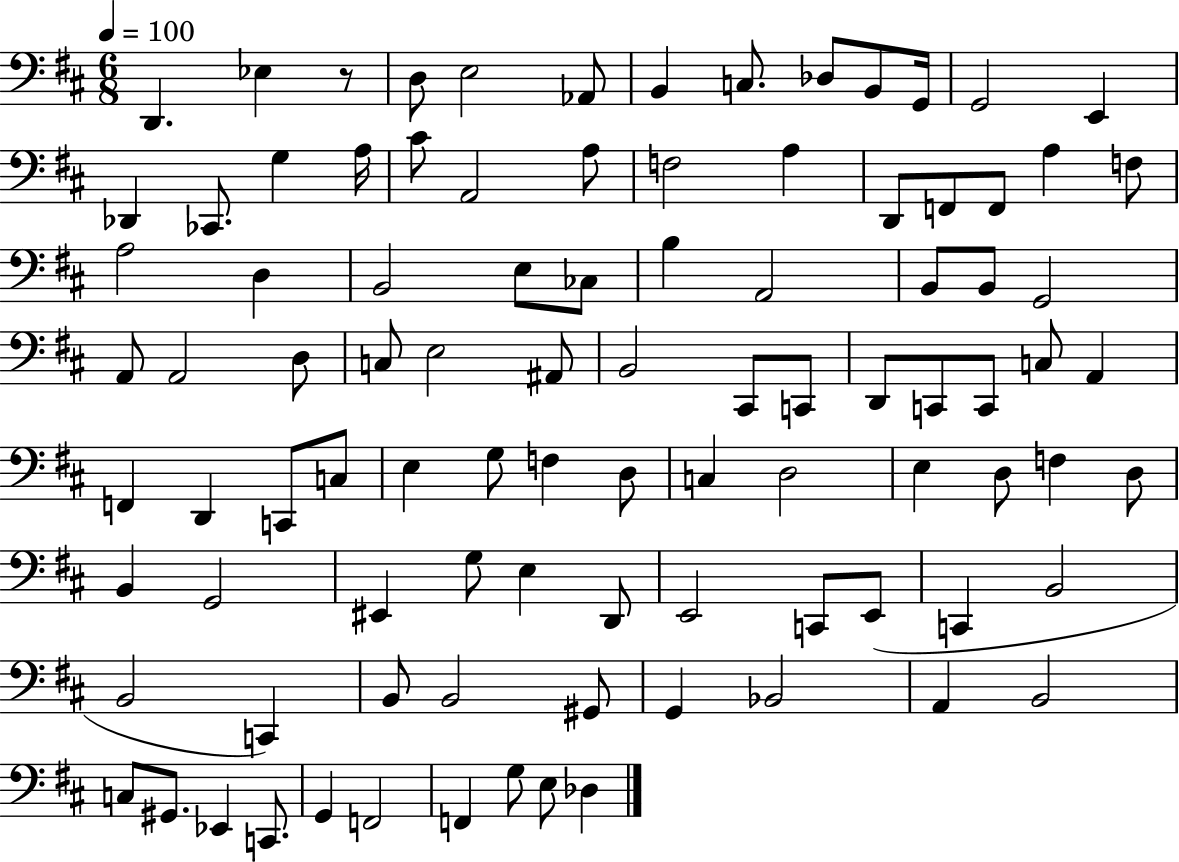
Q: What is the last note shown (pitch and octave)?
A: Db3